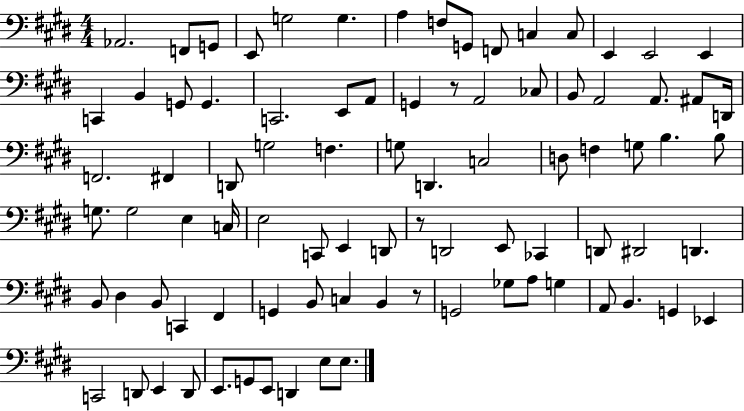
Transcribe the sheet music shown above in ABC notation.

X:1
T:
M:4/4
L:1/8
K:E clef=bass
_A,,6 =F,, =G,, | E,, =G,4 =G,3 | A,2 =F, =G,, =F,, =C,2 =C, | E,,2 E,,4 E,,2 |
=C,,2 B,,2 =G,, =G,,3 | =C,,6 E,, A,, | =G,,2 z A,,4 _C, | B,, A,,4 A,,3/2 ^A,, =D,,/2 |
=F,,6 ^F,,2 | =D,, =G,4 =F,3 | =G, =D,,3 =C,4 | =D, =F,2 =G, B,3 B, |
=G,3/2 =G,4 E,2 =C,/2 | E,4 =C,, E,,2 =D,, | z =D,,4 E,, _C,,2 | =D,, ^D,,4 =D,,3 |
B,, D,2 B,, =C,,2 F,,2 | =G,,2 B,, =C,2 B,,2 z | =G,,4 _G, A, =G,2 | A,, B,,3 =G,,2 _E,,2 |
=C,,4 =D,, E,,2 =D,, | E,,3/2 =G,, E,, =D,,2 E, E,3/2 |]